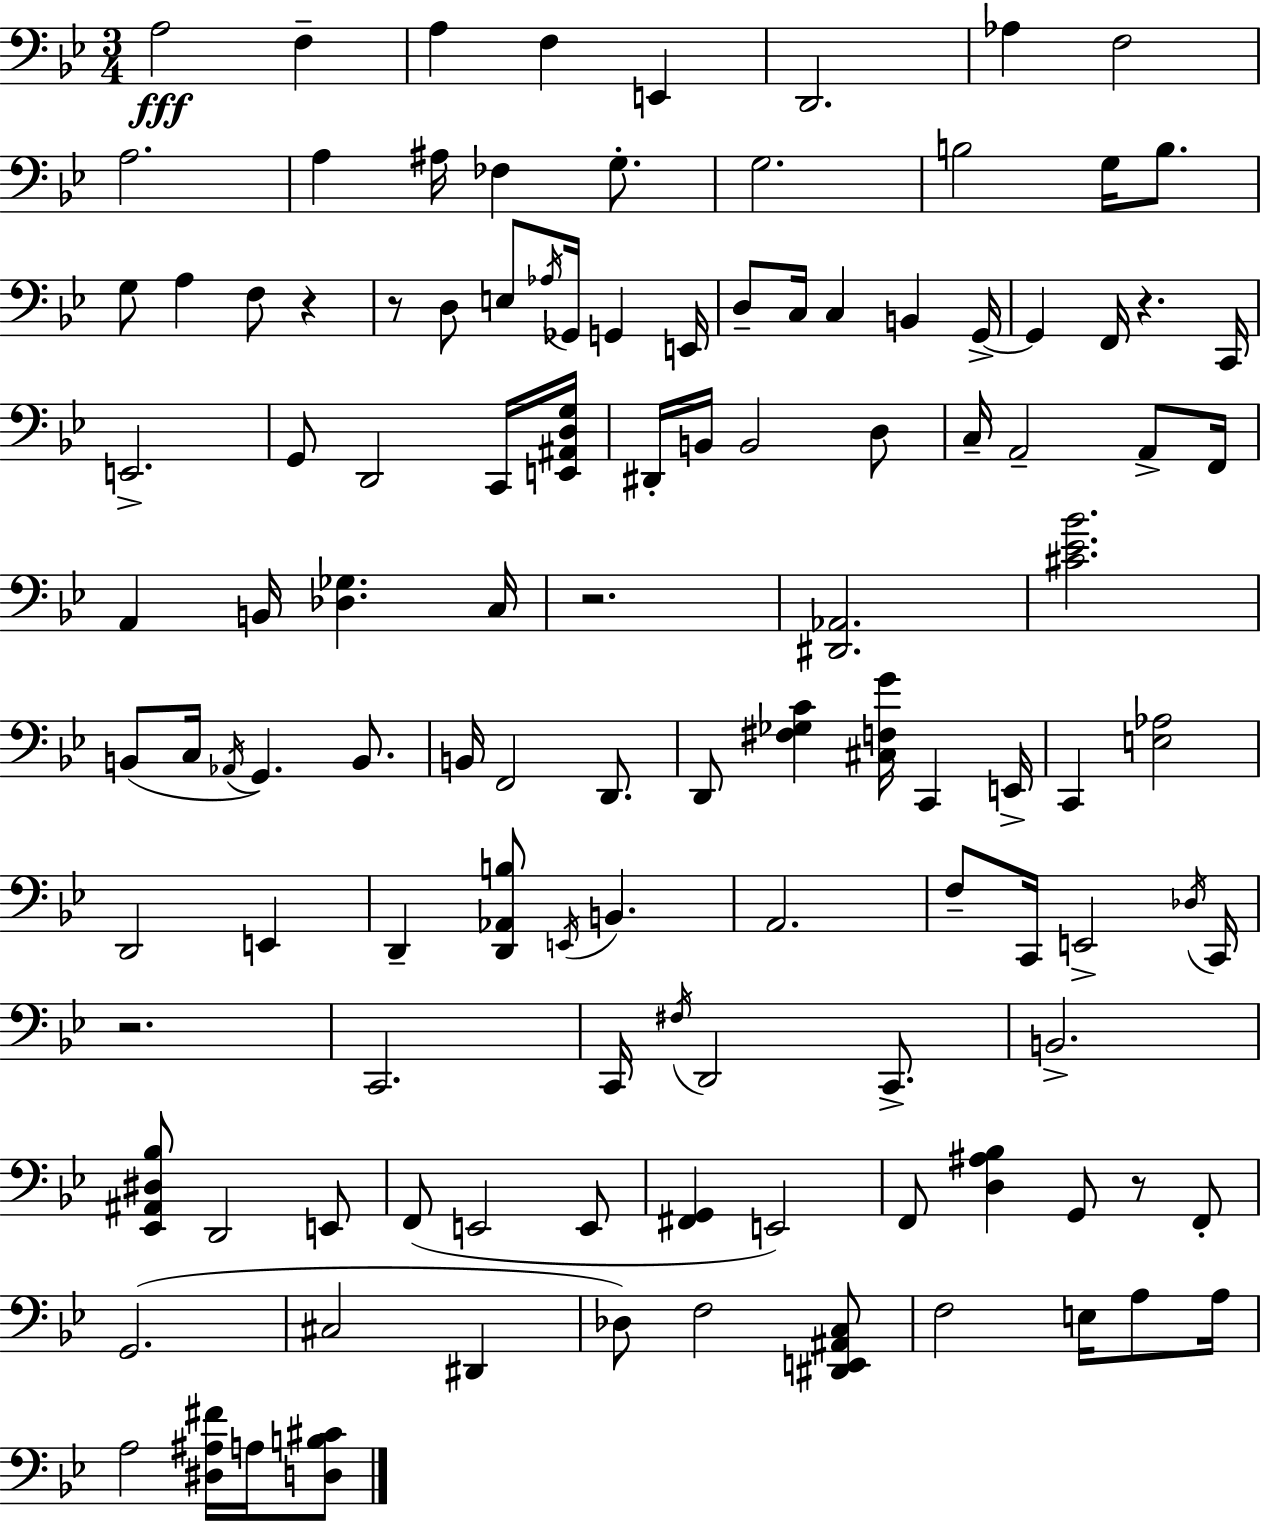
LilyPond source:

{
  \clef bass
  \numericTimeSignature
  \time 3/4
  \key bes \major
  a2\fff f4-- | a4 f4 e,4 | d,2. | aes4 f2 | \break a2. | a4 ais16 fes4 g8.-. | g2. | b2 g16 b8. | \break g8 a4 f8 r4 | r8 d8 e8 \acciaccatura { aes16 } ges,16 g,4 e,16 | d8-- c16 c4 b,4 g,16->~ | g,4 f,16 r4. c,16 | \break e,2.-> | g,8 d,2 c,16 <e, ais, d g>16 | dis,16-. b,16 b,2 d8 | c16-- a,2-- a,8-> f,16 | \break a,4 b,16 <des ges>4. c16 | r2. | <dis, aes,>2. | <cis' ees' bes'>2. | \break b,8( c16 \acciaccatura { aes,16 } g,4.) b,8. | b,16 f,2 d,8. | d,8 <fis ges c'>4 <cis f g'>16 c,4 e,16-> | c,4 <e aes>2 | \break d,2 e,4 | d,4-- <d, aes, b>8 \acciaccatura { e,16 } b,4. | a,2. | f8-- c,16 e,2-> \acciaccatura { des16 } c,16 | \break r2. | c,2. | c,16 \acciaccatura { fis16 } d,2 c,8.-> | b,2.-> | \break <ees, ais, dis bes>8 d,2 e,8 | f,8( e,2 e,8 | <fis, g,>4 e,2) | f,8 <d ais bes>4 g,8 r8 f,8-. | \break g,2.( | cis2 dis,4 | des8) f2 <dis, e, ais, c>8 | f2 e16 a8 a16 | \break a2 <dis ais fis'>16 a16 <d b cis'>8 | \bar "|."
}